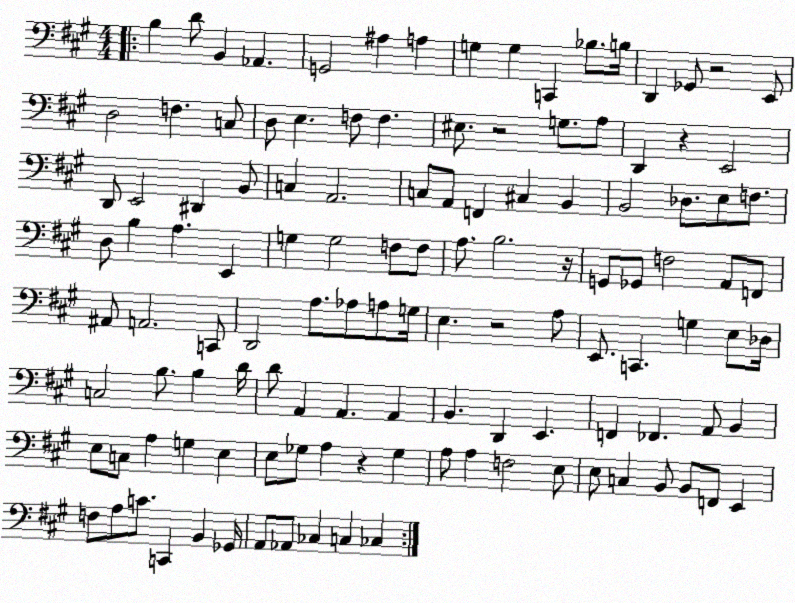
X:1
T:
M:4/4
L:1/8
K:A clef=bass
|: B,2 D B,,2 _A,,3 | =G,,4 ^A,2 =A,2 | =G,2 =G,2 =C,,2 _B,3/2 =B,/2 | D,,2 _G,, z4 E,, |
D,4 =F,3 =C, | D, E,3 =F, =F,3 | ^E,3/2 z4 =G,3/2 A, | D,,2 z2 E,,4 |
D,, E,,4 ^D,,2 B,, | =C,2 A,,6 | =C, A,, =F,,2 ^C,2 B,,2 | B,,4 _D,3/2 E, =F,3/2 |
D, B,2 A,3 E,,2 | =G,2 =G,4 =F, =F, | A,3/2 B,6 z/2 | =G,, _G,, =F,4 A,, =F,, |
^A,, =A,,6 =C,, | D,,4 A,3/2 _A, =A, =G,/2 | E,3 z4 A, | E,,3/2 =C,,3 =G,2 E, _D,/2 |
=C,4 B,3/2 B,2 D/2 | D A,,2 A,,3 A,,2 | B,,3 D,,2 E,,3 | =F,,2 _F,,3 A,, B,,2 |
E, =C, A,2 =G,2 E,2 | E, _G, A,2 z2 _G,2 | A, A,2 =F,4 E, | E, =C,2 B,, B,, =F,, E,,2 |
=F, A, =C3/2 =C,,2 B,,2 _G,,/2 | A,, _A,, _C,2 =C,2 _C,2 :|